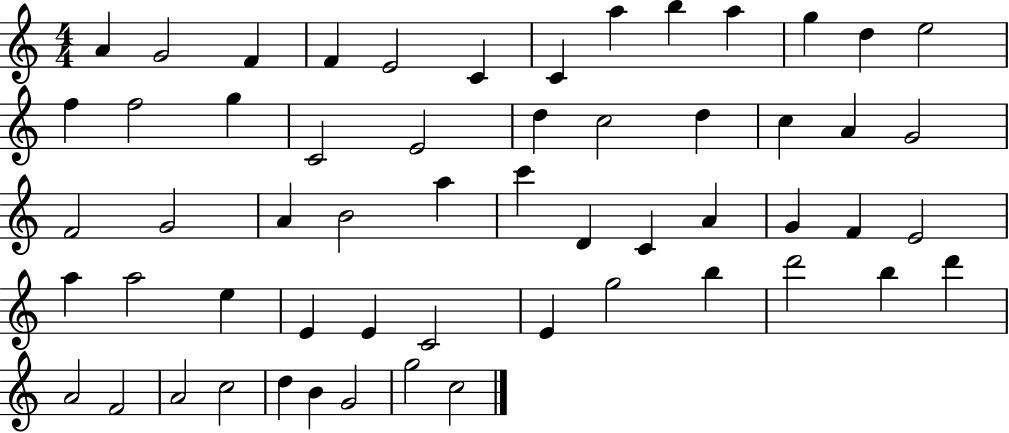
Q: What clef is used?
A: treble